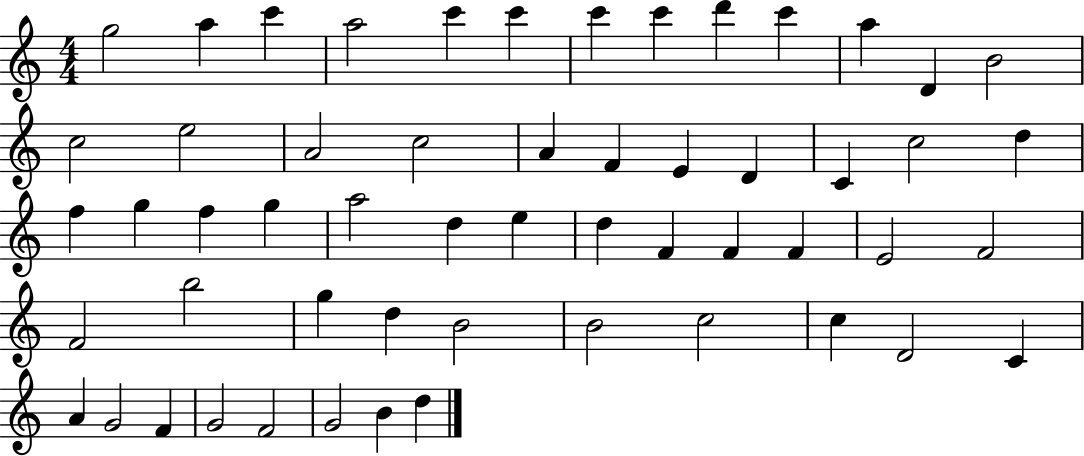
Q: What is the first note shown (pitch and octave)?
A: G5